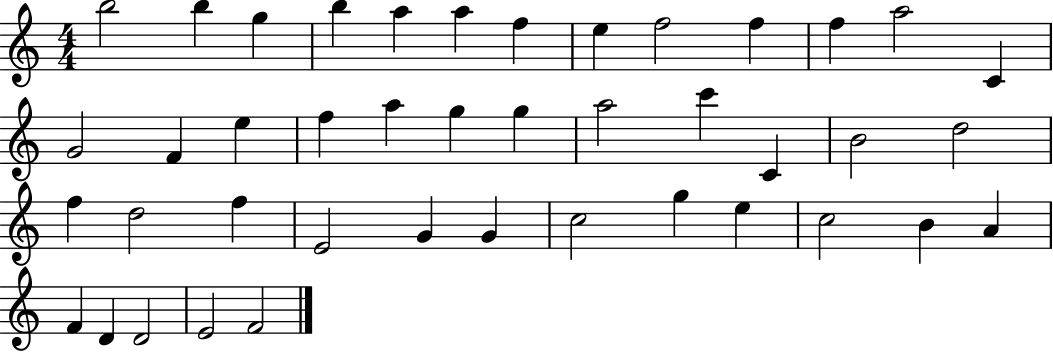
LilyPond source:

{
  \clef treble
  \numericTimeSignature
  \time 4/4
  \key c \major
  b''2 b''4 g''4 | b''4 a''4 a''4 f''4 | e''4 f''2 f''4 | f''4 a''2 c'4 | \break g'2 f'4 e''4 | f''4 a''4 g''4 g''4 | a''2 c'''4 c'4 | b'2 d''2 | \break f''4 d''2 f''4 | e'2 g'4 g'4 | c''2 g''4 e''4 | c''2 b'4 a'4 | \break f'4 d'4 d'2 | e'2 f'2 | \bar "|."
}